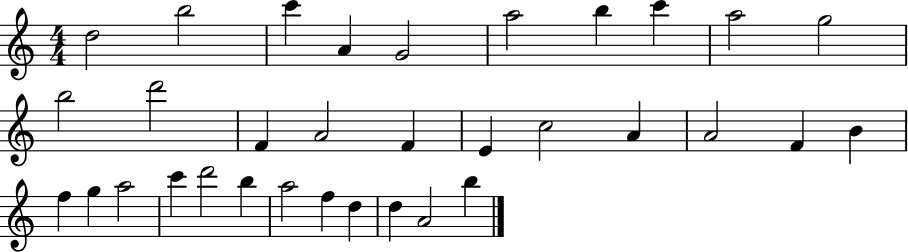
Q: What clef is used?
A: treble